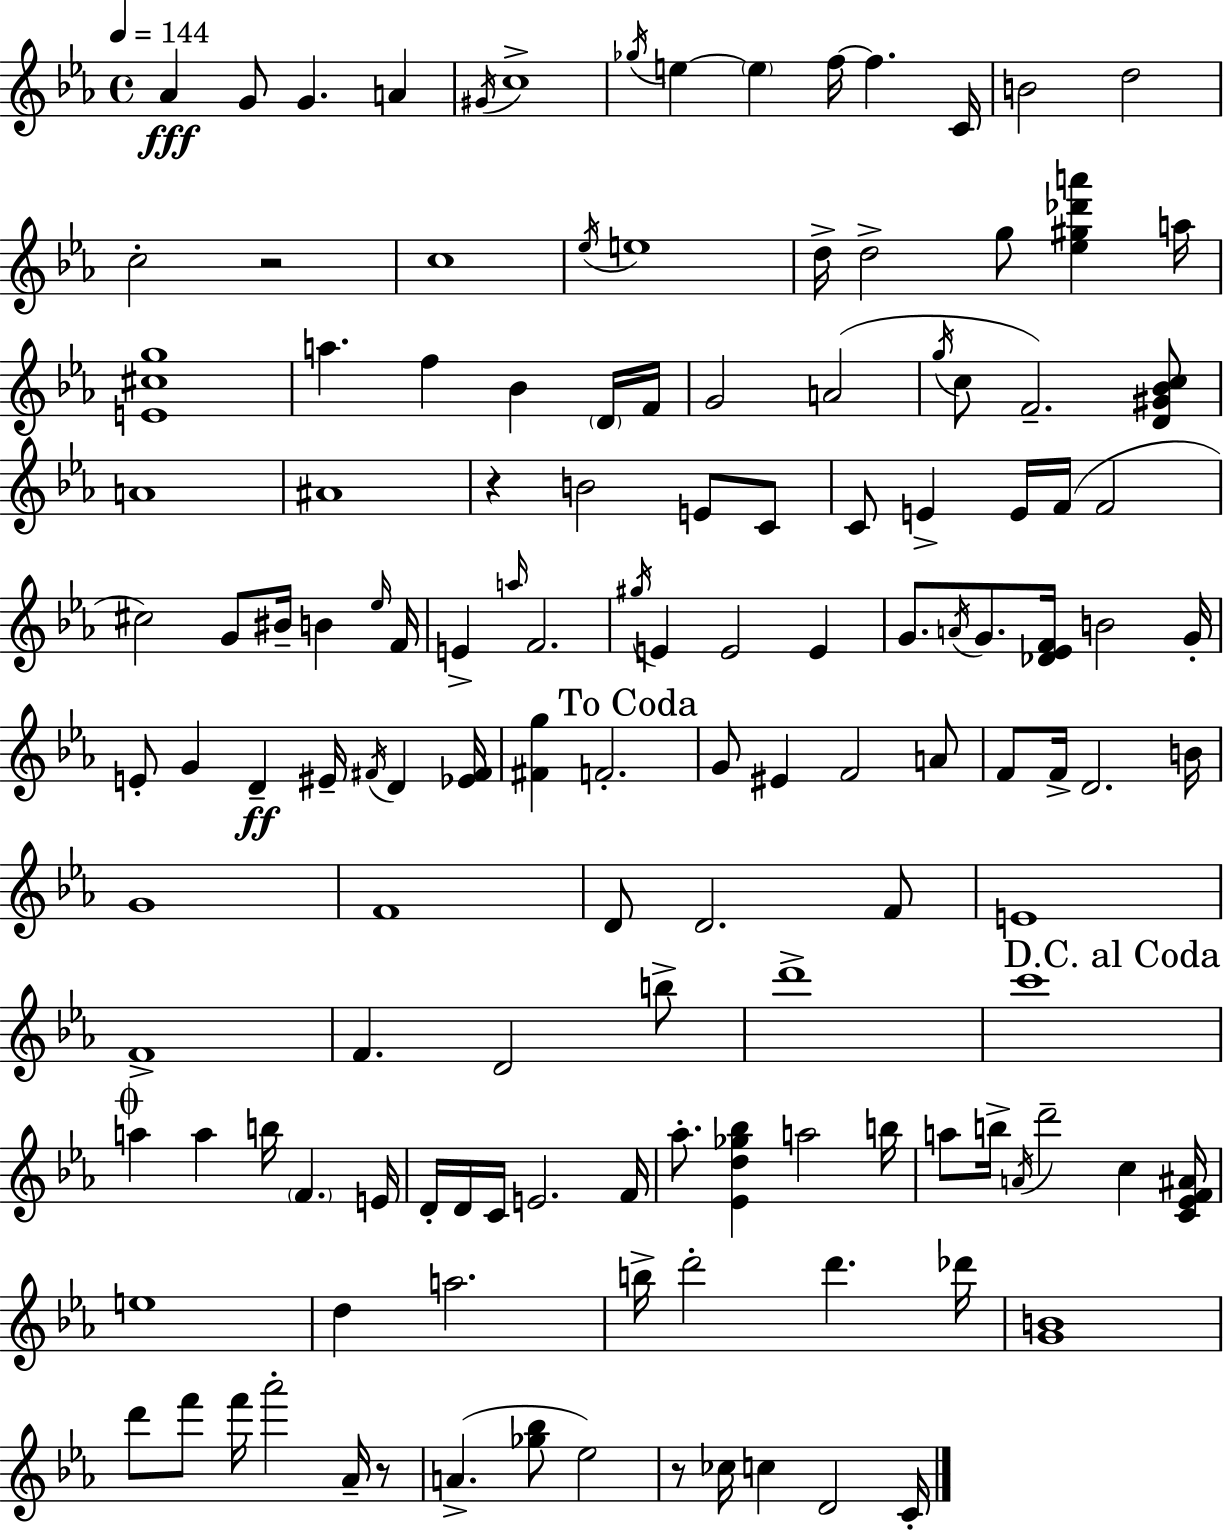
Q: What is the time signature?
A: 4/4